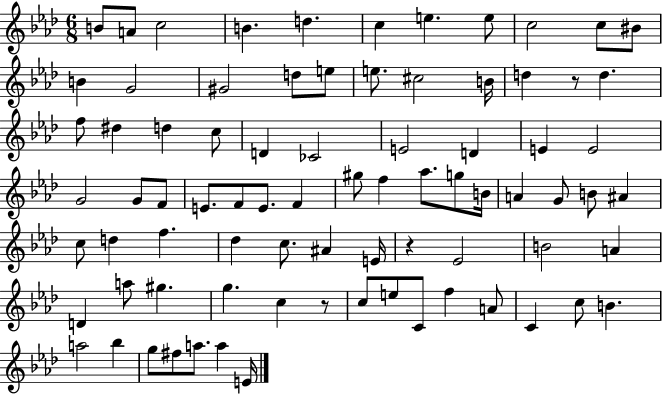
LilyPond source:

{
  \clef treble
  \numericTimeSignature
  \time 6/8
  \key aes \major
  b'8 a'8 c''2 | b'4. d''4. | c''4 e''4. e''8 | c''2 c''8 bis'8 | \break b'4 g'2 | gis'2 d''8 e''8 | e''8. cis''2 b'16 | d''4 r8 d''4. | \break f''8 dis''4 d''4 c''8 | d'4 ces'2 | e'2 d'4 | e'4 e'2 | \break g'2 g'8 f'8 | e'8. f'8 e'8. f'4 | gis''8 f''4 aes''8. g''8 b'16 | a'4 g'8 b'8 ais'4 | \break c''8 d''4 f''4. | des''4 c''8. ais'4 e'16 | r4 ees'2 | b'2 a'4 | \break d'4 a''8 gis''4. | g''4. c''4 r8 | c''8 e''8 c'8 f''4 a'8 | c'4 c''8 b'4. | \break a''2 bes''4 | g''8 fis''8 a''8. a''4 e'16 | \bar "|."
}